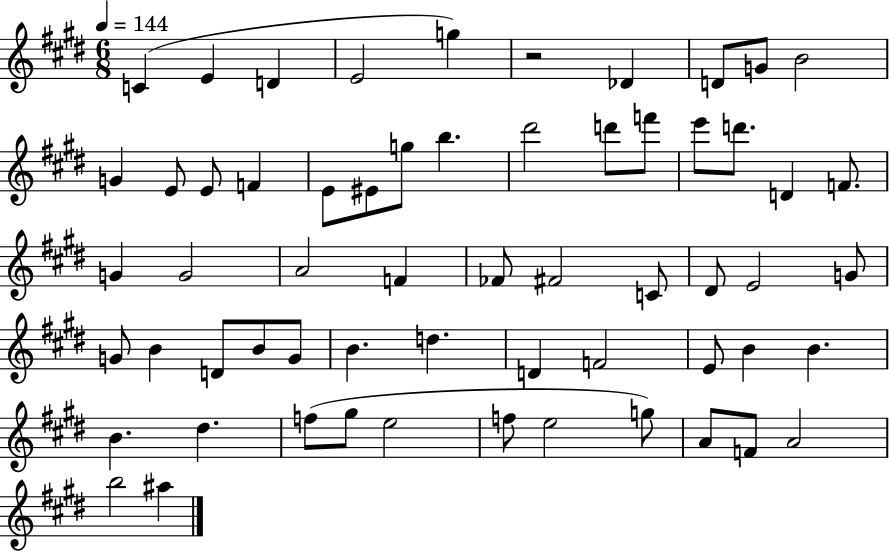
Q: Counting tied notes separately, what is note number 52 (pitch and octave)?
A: F5